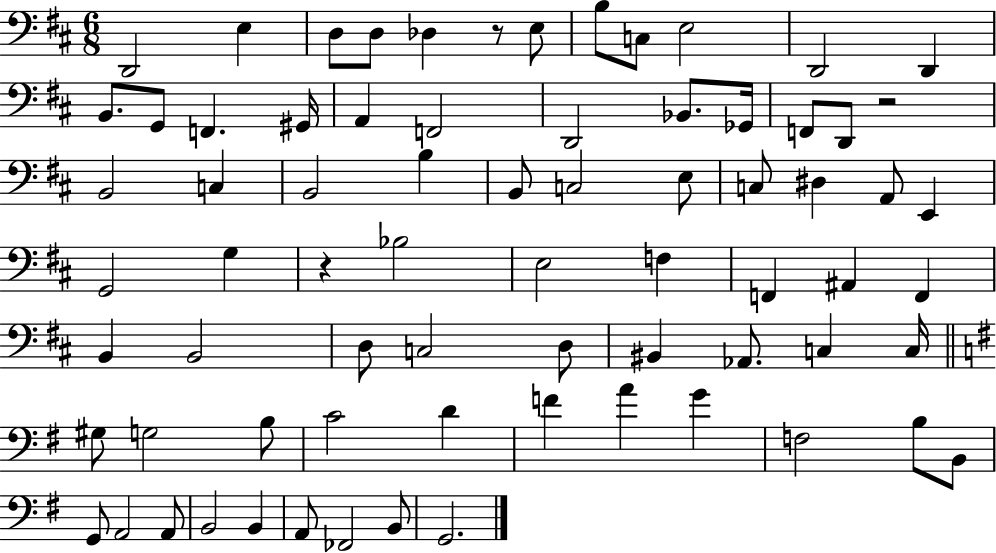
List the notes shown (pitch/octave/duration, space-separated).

D2/h E3/q D3/e D3/e Db3/q R/e E3/e B3/e C3/e E3/h D2/h D2/q B2/e. G2/e F2/q. G#2/s A2/q F2/h D2/h Bb2/e. Gb2/s F2/e D2/e R/h B2/h C3/q B2/h B3/q B2/e C3/h E3/e C3/e D#3/q A2/e E2/q G2/h G3/q R/q Bb3/h E3/h F3/q F2/q A#2/q F2/q B2/q B2/h D3/e C3/h D3/e B#2/q Ab2/e. C3/q C3/s G#3/e G3/h B3/e C4/h D4/q F4/q A4/q G4/q F3/h B3/e B2/e G2/e A2/h A2/e B2/h B2/q A2/e Fb2/h B2/e G2/h.